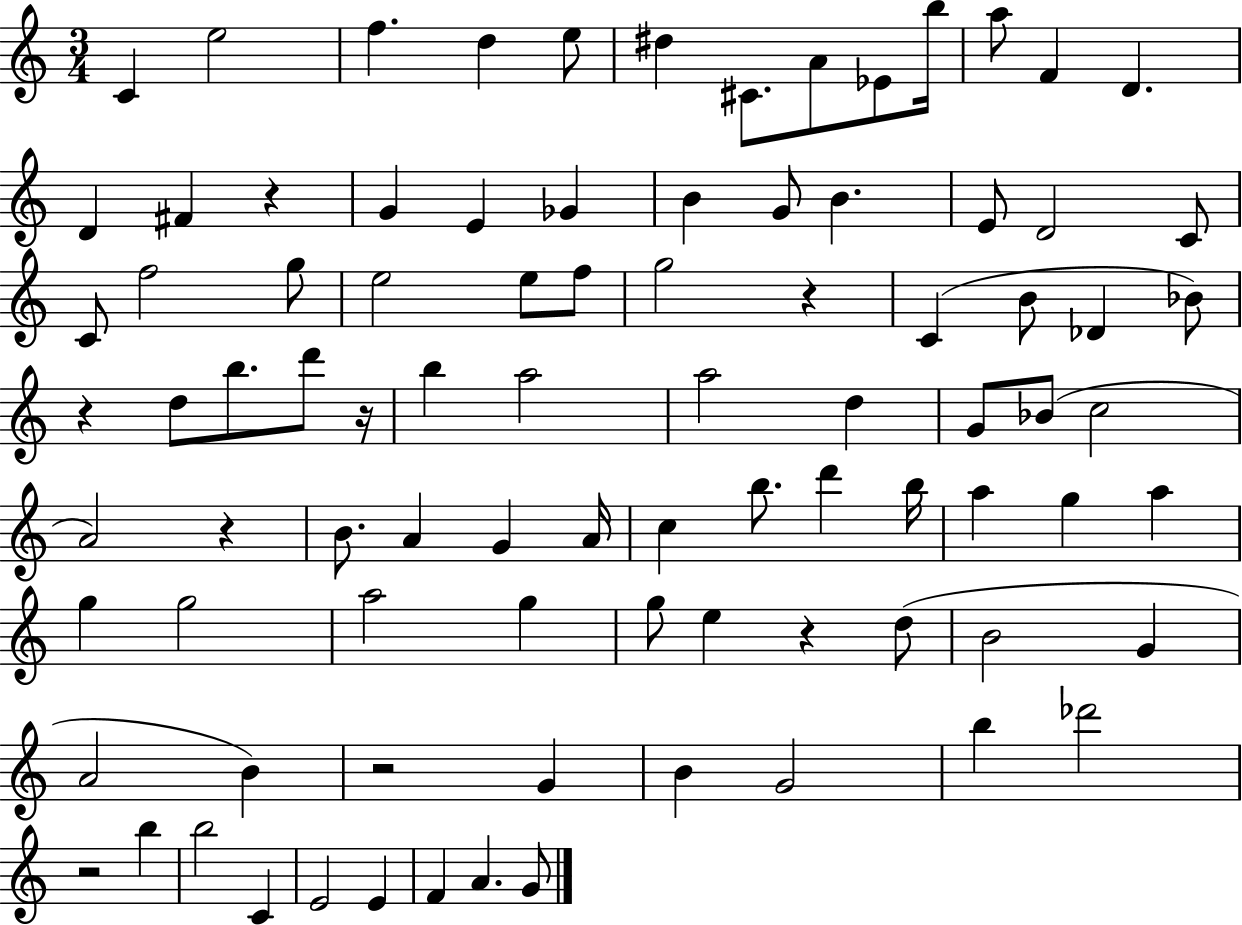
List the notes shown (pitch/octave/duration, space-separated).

C4/q E5/h F5/q. D5/q E5/e D#5/q C#4/e. A4/e Eb4/e B5/s A5/e F4/q D4/q. D4/q F#4/q R/q G4/q E4/q Gb4/q B4/q G4/e B4/q. E4/e D4/h C4/e C4/e F5/h G5/e E5/h E5/e F5/e G5/h R/q C4/q B4/e Db4/q Bb4/e R/q D5/e B5/e. D6/e R/s B5/q A5/h A5/h D5/q G4/e Bb4/e C5/h A4/h R/q B4/e. A4/q G4/q A4/s C5/q B5/e. D6/q B5/s A5/q G5/q A5/q G5/q G5/h A5/h G5/q G5/e E5/q R/q D5/e B4/h G4/q A4/h B4/q R/h G4/q B4/q G4/h B5/q Db6/h R/h B5/q B5/h C4/q E4/h E4/q F4/q A4/q. G4/e